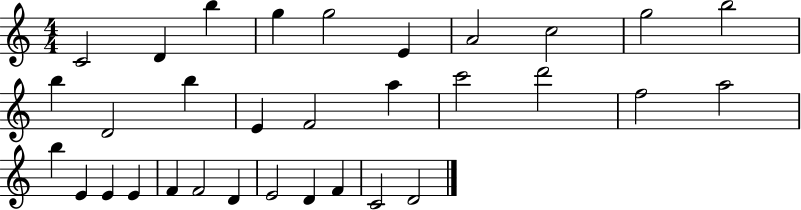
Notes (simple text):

C4/h D4/q B5/q G5/q G5/h E4/q A4/h C5/h G5/h B5/h B5/q D4/h B5/q E4/q F4/h A5/q C6/h D6/h F5/h A5/h B5/q E4/q E4/q E4/q F4/q F4/h D4/q E4/h D4/q F4/q C4/h D4/h